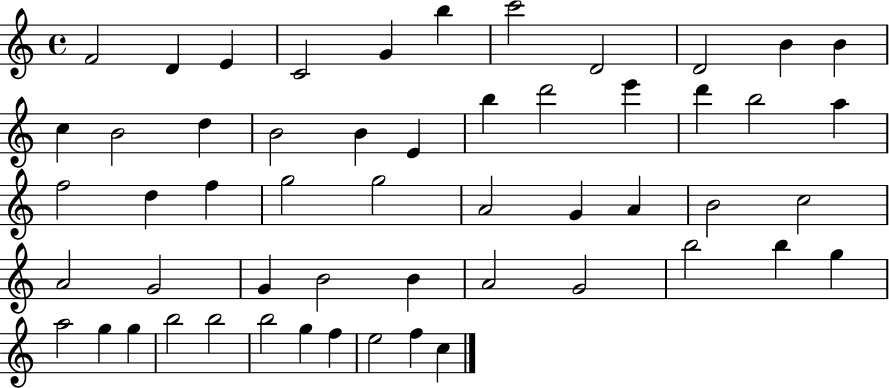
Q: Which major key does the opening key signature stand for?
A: C major